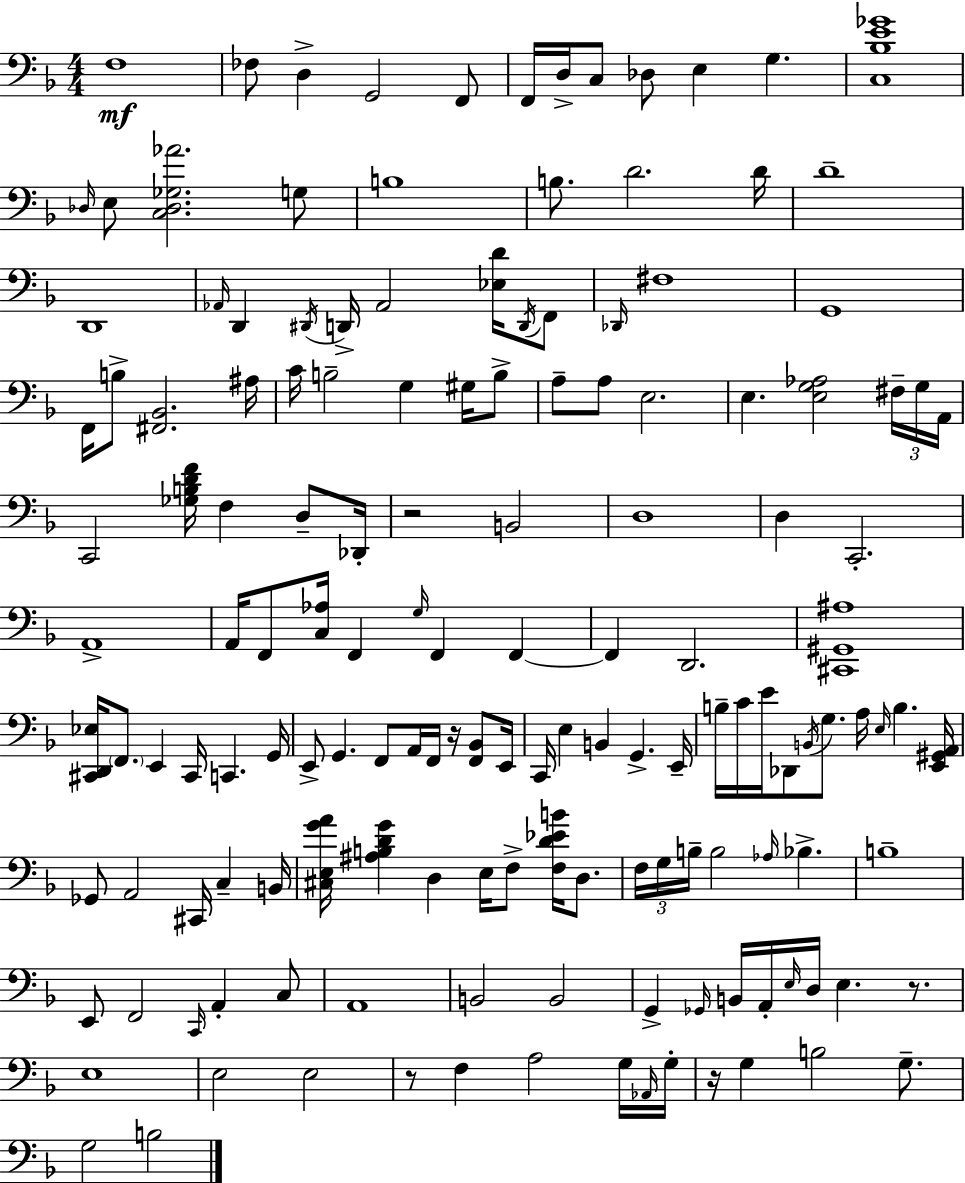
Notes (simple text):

F3/w Fb3/e D3/q G2/h F2/e F2/s D3/s C3/e Db3/e E3/q G3/q. [C3,Bb3,E4,Gb4]/w {Db3/s} E3/e [C3,Db3,Gb3,Ab4]/h. G3/e B3/w B3/e. D4/h. D4/s D4/w D2/w {Ab2/s} D2/q {D#2/s} D2/s Ab2/h [Eb3,D4]/s {D2/s} F2/e {Db2/s} F#3/w G2/w F2/s B3/e [F#2,Bb2]/h. A#3/s C4/s B3/h G3/q G#3/s B3/e A3/e A3/e E3/h. E3/q. [E3,G3,Ab3]/h 3(F#3/s G3/s A2/s) C2/h [Gb3,B3,D4,F4]/s F3/q D3/e Db2/s R/h B2/h D3/w D3/q C2/h. A2/w A2/s F2/e [C3,Ab3]/s F2/q {G3/s} F2/q F2/q F2/q D2/h. [C#2,G#2,A#3]/w [C#2,D2,Eb3]/s F2/e. E2/q C#2/s C2/q. G2/s E2/e G2/q. F2/e A2/s F2/s R/s [F2,Bb2]/e E2/s C2/s E3/q B2/q G2/q. E2/s B3/s C4/s E4/s Db2/e {B2/s} G3/e. A3/s {E3/s} B3/q. [E2,G#2,A2]/s Gb2/e A2/h C#2/s C3/q B2/s [C#3,E3,G4,A4]/s [A#3,B3,D4,G4]/q D3/q E3/s F3/e [F3,D4,Eb4,B4]/s D3/e. 3(F3/s G3/s B3/s) B3/h {Ab3/s} Bb3/q. B3/w E2/e F2/h {C2/s} A2/q C3/e A2/w B2/h B2/h G2/q {Gb2/s} B2/s A2/s {E3/s} D3/s E3/q. R/e. E3/w E3/h E3/h R/e F3/q A3/h G3/s {Ab2/s} G3/s R/s G3/q B3/h G3/e. G3/h B3/h